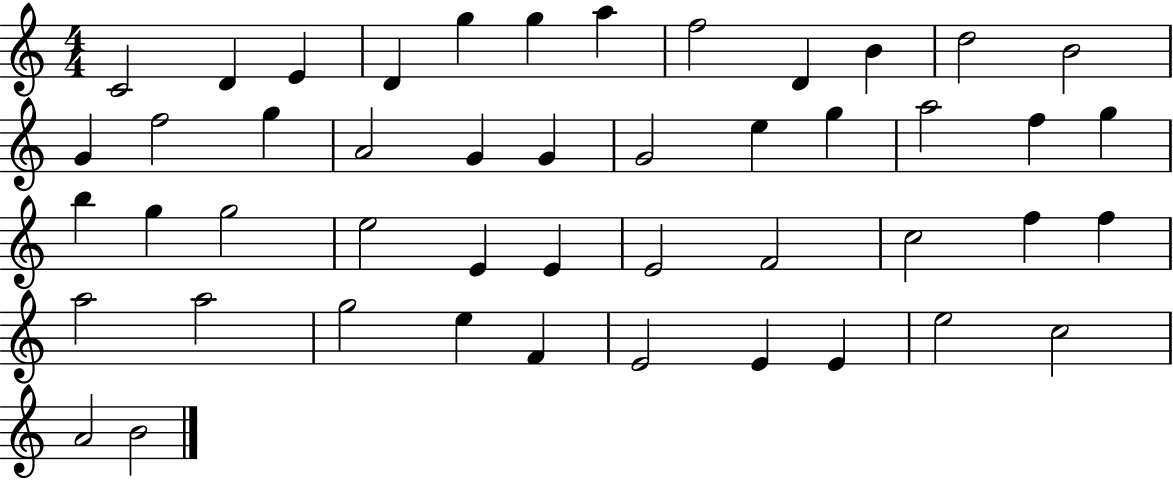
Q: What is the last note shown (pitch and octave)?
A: B4